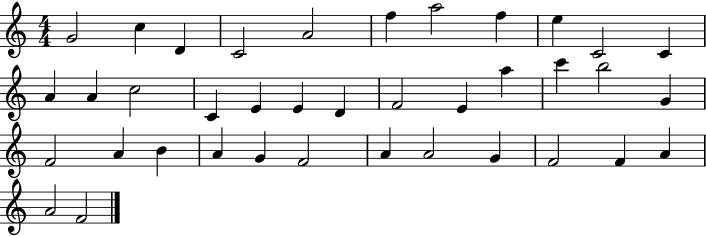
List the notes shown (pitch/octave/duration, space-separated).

G4/h C5/q D4/q C4/h A4/h F5/q A5/h F5/q E5/q C4/h C4/q A4/q A4/q C5/h C4/q E4/q E4/q D4/q F4/h E4/q A5/q C6/q B5/h G4/q F4/h A4/q B4/q A4/q G4/q F4/h A4/q A4/h G4/q F4/h F4/q A4/q A4/h F4/h